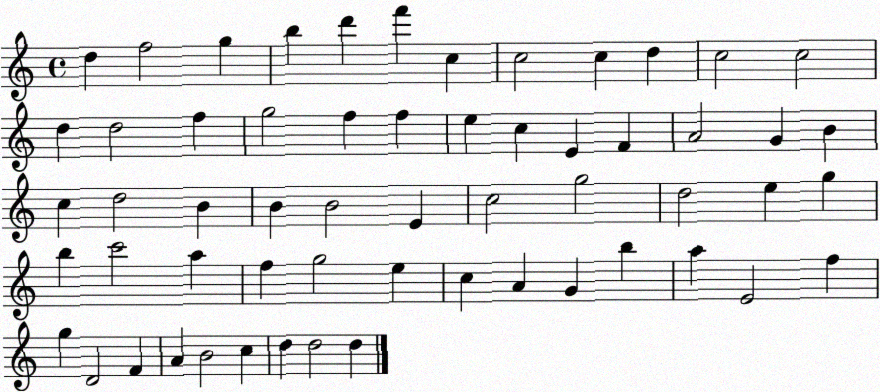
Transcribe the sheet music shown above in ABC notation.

X:1
T:
M:C
L:1/8
K:C
d2 f4 g2 | b2 d'2 f'2 c2 | c4 c2 d2 | c4 c4 |
d2 d4 f2 | g4 f2 f2 | e2 c2 E2 F2 | A4 G2 B2 |
c2 d4 B2 | B2 B4 E2 | c4 g4 | d4 e2 g2 |
b2 c'4 a2 | f2 g4 e2 | c2 A2 G2 b2 | a2 E4 f2 |
g2 D4 F2 | A2 B4 c2 | d2 d4 d2 |]